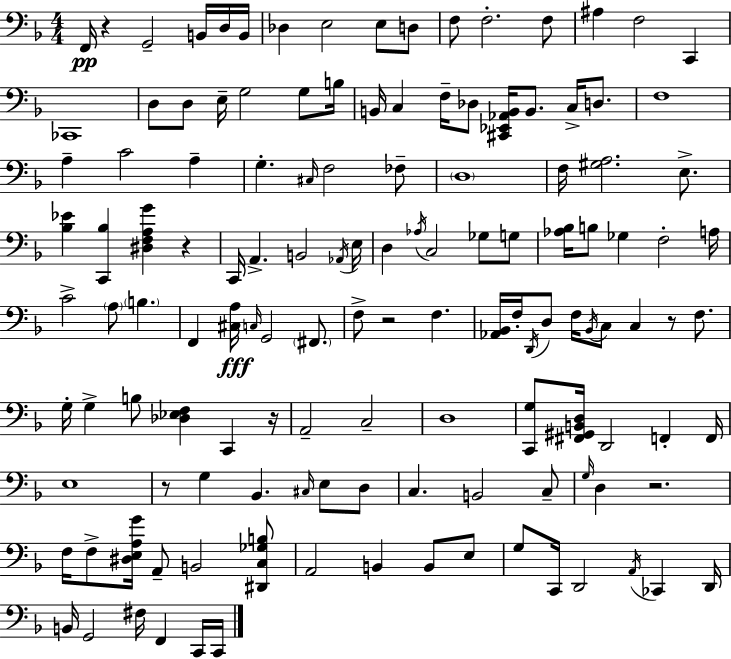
F2/s R/q G2/h B2/s D3/s B2/s Db3/q E3/h E3/e D3/e F3/e F3/h. F3/e A#3/q F3/h C2/q Cb2/w D3/e D3/e E3/s G3/h G3/e B3/s B2/s C3/q F3/s Db3/e [C#2,Eb2,Ab2,B2]/s B2/e. C3/s D3/e. F3/w A3/q C4/h A3/q G3/q. {C#3/s} F3/h Fb3/e D3/w F3/s [G#3,A3]/h. E3/e. [Bb3,Eb4]/q [C2,Bb3]/q [D#3,F3,A3,G4]/q R/q C2/s A2/q. B2/h {Ab2/s} E3/s D3/q {Ab3/s} C3/h Gb3/e G3/e [Ab3,Bb3]/s B3/e Gb3/q F3/h A3/s C4/h A3/e B3/q. F2/q [C#3,A3]/s {C3/s} G2/h F#2/e. F3/e R/h F3/q. [Ab2,Bb2]/s F3/s {D2/s} D3/e F3/s {Bb2/s} C3/e C3/q R/e F3/e. G3/s G3/q B3/e [Db3,Eb3,F3]/q C2/q R/s A2/h C3/h D3/w [C2,G3]/e [F#2,G#2,B2,D3]/s D2/h F2/q F2/s E3/w R/e G3/q Bb2/q. {C#3/s} E3/e D3/e C3/q. B2/h C3/e {G3/s} D3/q R/h. F3/s F3/e [D#3,E3,A3,G4]/s A2/e B2/h [D#2,C3,Gb3,B3]/e A2/h B2/q B2/e E3/e G3/e C2/s D2/h {A2/s} Cb2/q D2/s B2/s G2/h F#3/s F2/q C2/s C2/s